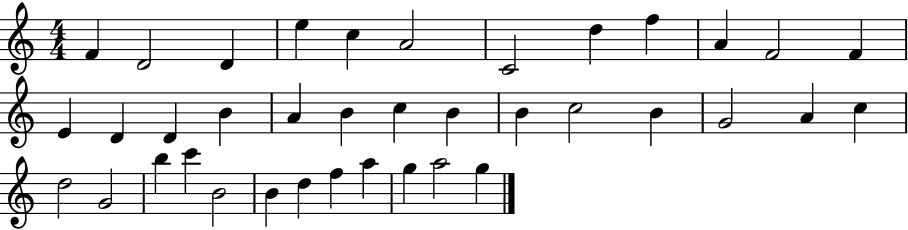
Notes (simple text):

F4/q D4/h D4/q E5/q C5/q A4/h C4/h D5/q F5/q A4/q F4/h F4/q E4/q D4/q D4/q B4/q A4/q B4/q C5/q B4/q B4/q C5/h B4/q G4/h A4/q C5/q D5/h G4/h B5/q C6/q B4/h B4/q D5/q F5/q A5/q G5/q A5/h G5/q